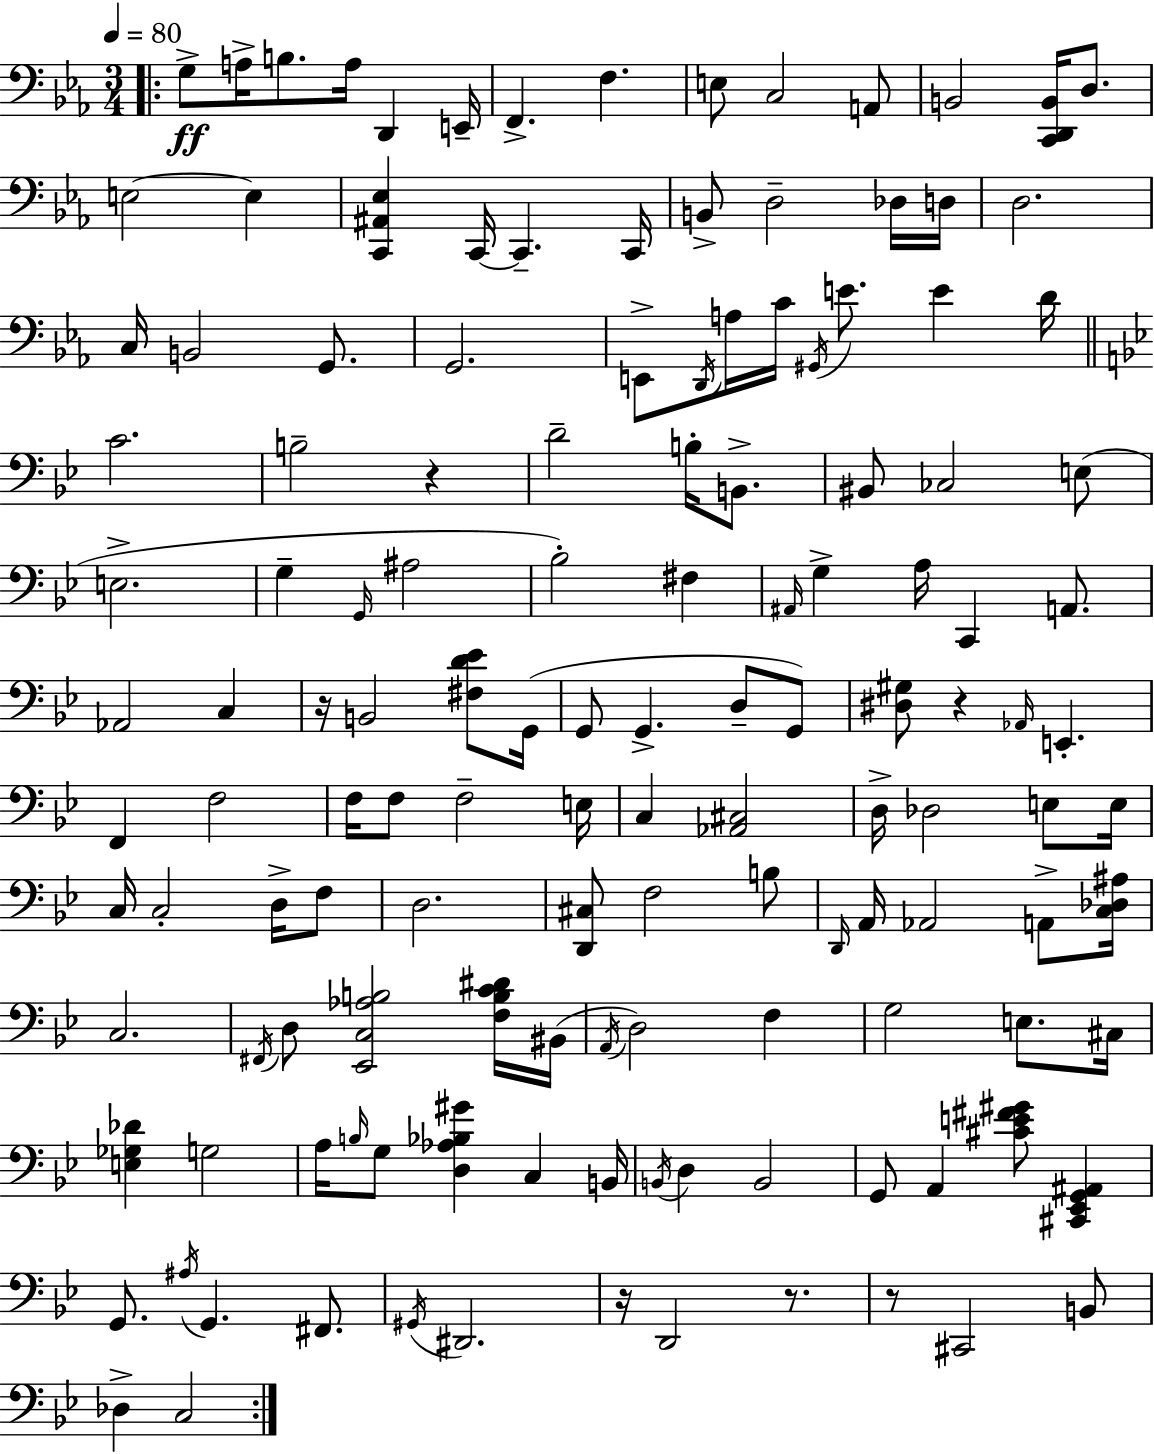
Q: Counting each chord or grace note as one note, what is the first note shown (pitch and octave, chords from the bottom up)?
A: G3